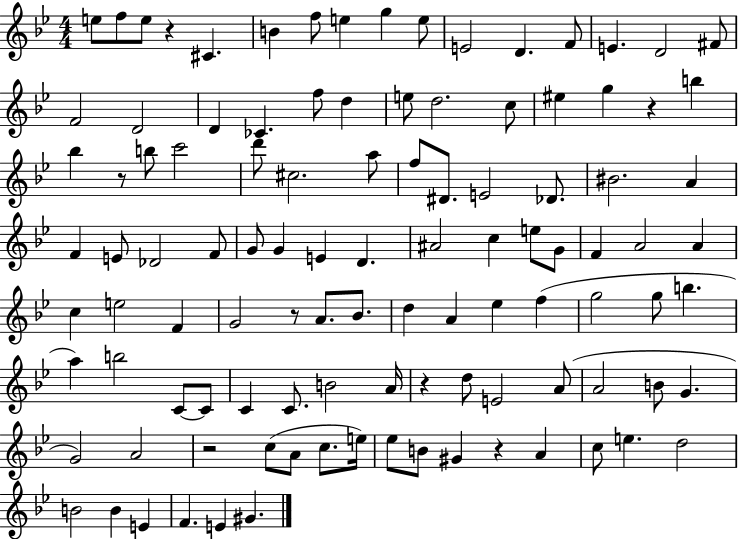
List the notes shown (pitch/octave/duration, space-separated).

E5/e F5/e E5/e R/q C#4/q. B4/q F5/e E5/q G5/q E5/e E4/h D4/q. F4/e E4/q. D4/h F#4/e F4/h D4/h D4/q Cb4/q. F5/e D5/q E5/e D5/h. C5/e E#5/q G5/q R/q B5/q Bb5/q R/e B5/e C6/h D6/e C#5/h. A5/e F5/e D#4/e. E4/h Db4/e. B#4/h. A4/q F4/q E4/e Db4/h F4/e G4/e G4/q E4/q D4/q. A#4/h C5/q E5/e G4/e F4/q A4/h A4/q C5/q E5/h F4/q G4/h R/e A4/e. Bb4/e. D5/q A4/q Eb5/q F5/q G5/h G5/e B5/q. A5/q B5/h C4/e C4/e C4/q C4/e. B4/h A4/s R/q D5/e E4/h A4/e A4/h B4/e G4/q. G4/h A4/h R/h C5/e A4/e C5/e. E5/s Eb5/e B4/e G#4/q R/q A4/q C5/e E5/q. D5/h B4/h B4/q E4/q F4/q. E4/q G#4/q.